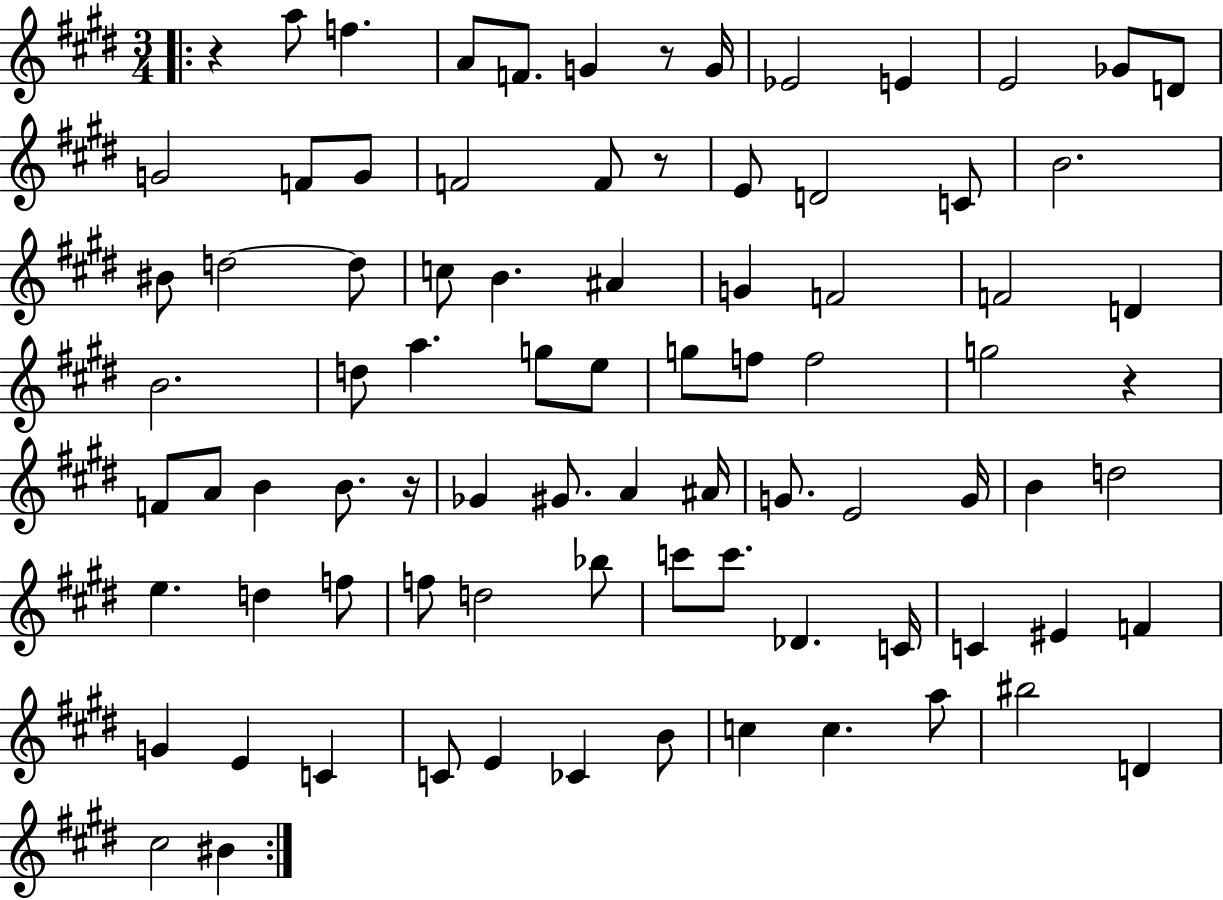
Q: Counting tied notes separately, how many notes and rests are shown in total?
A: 84